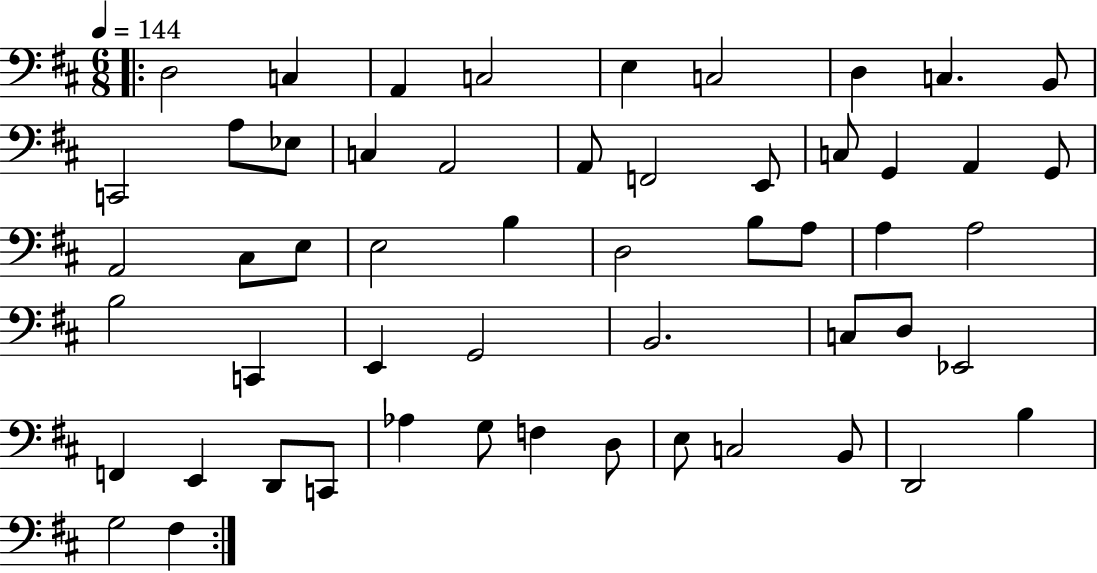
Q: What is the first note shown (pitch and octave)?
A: D3